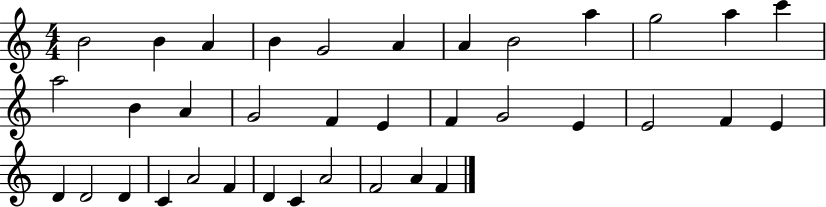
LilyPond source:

{
  \clef treble
  \numericTimeSignature
  \time 4/4
  \key c \major
  b'2 b'4 a'4 | b'4 g'2 a'4 | a'4 b'2 a''4 | g''2 a''4 c'''4 | \break a''2 b'4 a'4 | g'2 f'4 e'4 | f'4 g'2 e'4 | e'2 f'4 e'4 | \break d'4 d'2 d'4 | c'4 a'2 f'4 | d'4 c'4 a'2 | f'2 a'4 f'4 | \break \bar "|."
}